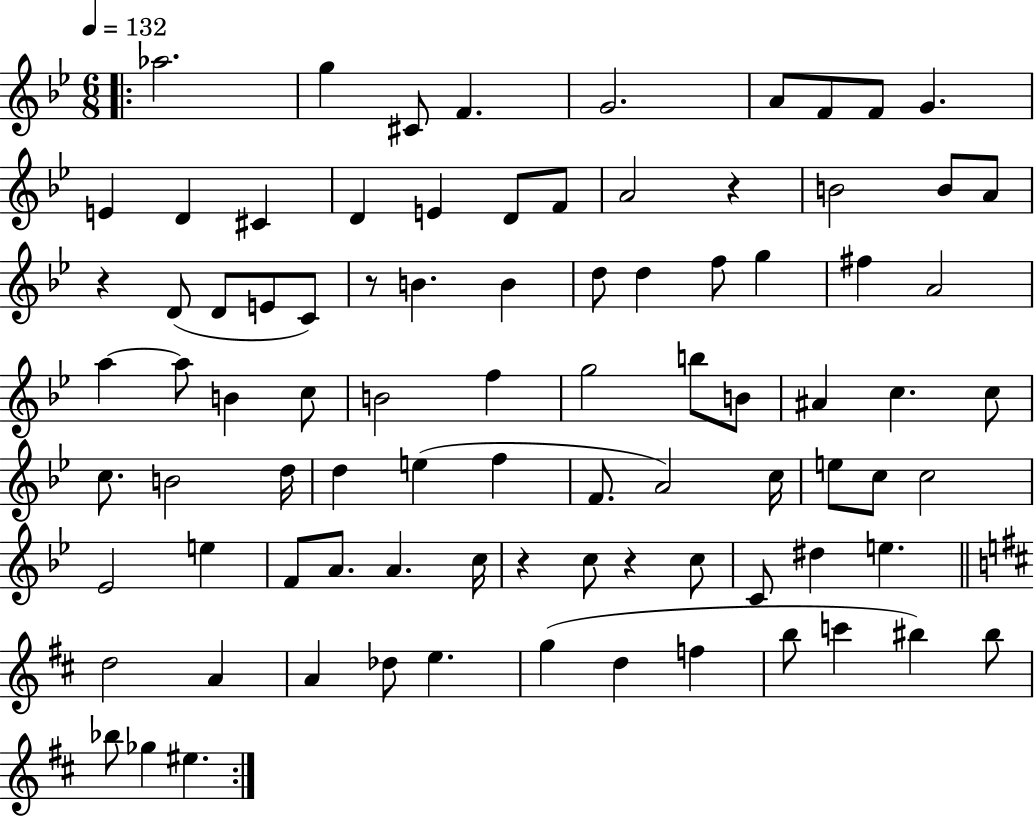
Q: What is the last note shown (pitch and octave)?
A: E#5